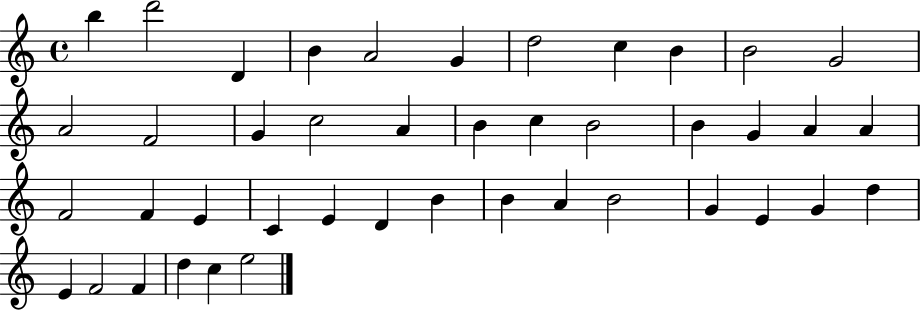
X:1
T:
M:C
L:1/8
K:C
b2 d'4 D2 | B2 A4 G2 | d4 c2 B2 | B4 G4 |
A4 F4 | G2 c4 A2 | B2 c2 B4 | B2 G2 A2 A2 |
F4 F2 E2 | C2 E2 D2 B2 | B2 A2 B4 | G2 E2 G2 d2 |
E2 F4 F2 | d2 c2 e4 |]